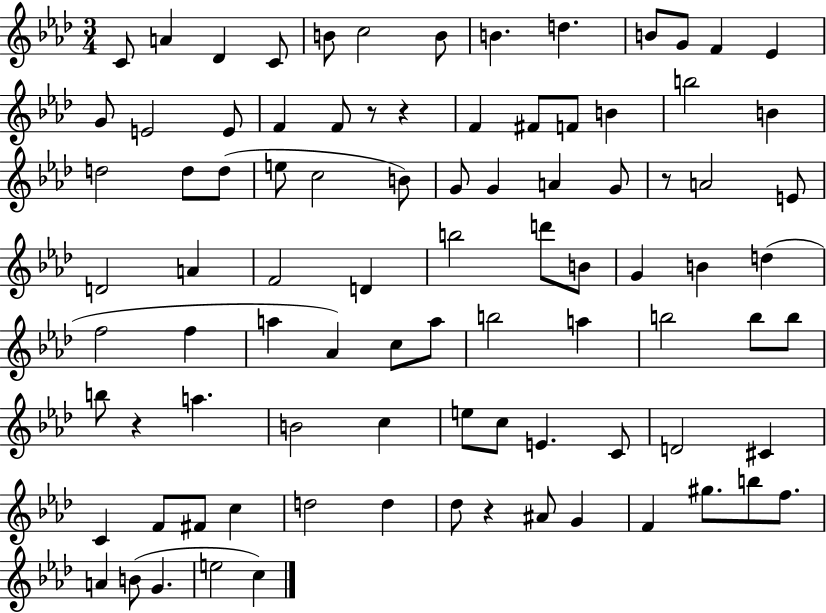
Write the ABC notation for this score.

X:1
T:
M:3/4
L:1/8
K:Ab
C =A2 D2 C | =B c4 =B | =B3 =d3 | =B G F2 E2 |
G =E4 =E | F2 F z z2 | F2 ^F =F =B2 | =b4 =B2 |
=d4 =d (=d | =e c4 =B) | G G2 =A2 G | z =A4 =E |
=D4 =A2 | F4 =D2 | =b4 =d' =B | G2 =B2 (=d2 |
f4 f2 | =a2 _A2) c =a | =b4 =a2 | =b4 =b =b |
=b z2 =a3 | =B4 c2 | =e c =E3 C | =D4 ^C2 |
C2 F ^F c2 | =d4 =d2 | d z2 ^A G2 | F2 ^g3/2 =b f3/2 |
=A2 (=B G3 | =e4 c2) |]